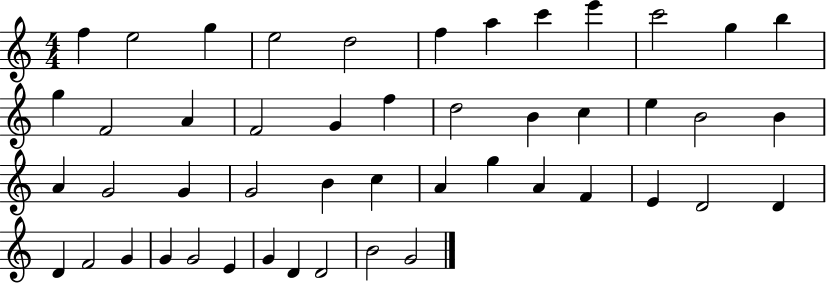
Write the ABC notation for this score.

X:1
T:
M:4/4
L:1/8
K:C
f2 e4 g2 | e4 d4 | f2 a2 c'2 e'2 | c'4 g2 b2 |
g2 F4 A2 | F4 G2 f2 | d4 B2 c2 | e2 B4 B2 |
A2 G4 G2 | G4 B2 c2 | A2 g2 A2 F2 | E2 D4 D2 |
D2 F4 G2 | G2 G4 E2 | G2 D2 D4 | B4 G4 |]